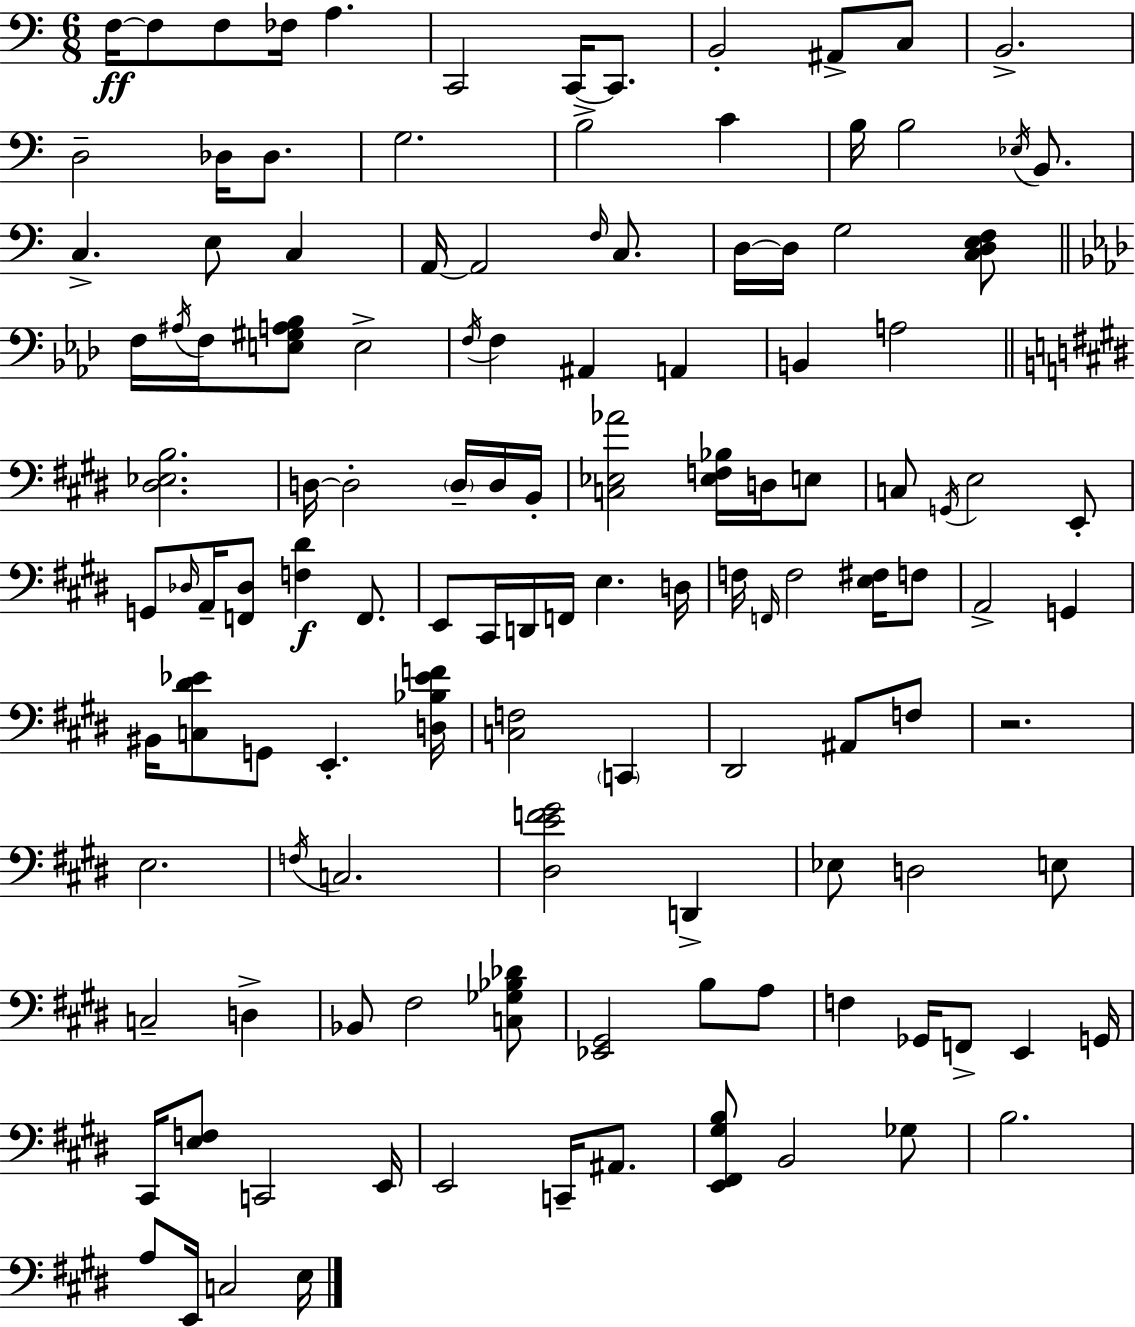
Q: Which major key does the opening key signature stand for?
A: C major